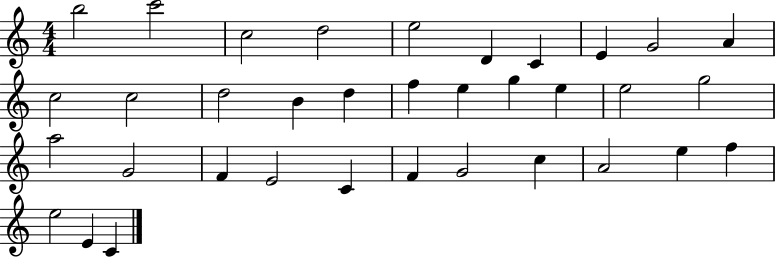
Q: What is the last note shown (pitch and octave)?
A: C4